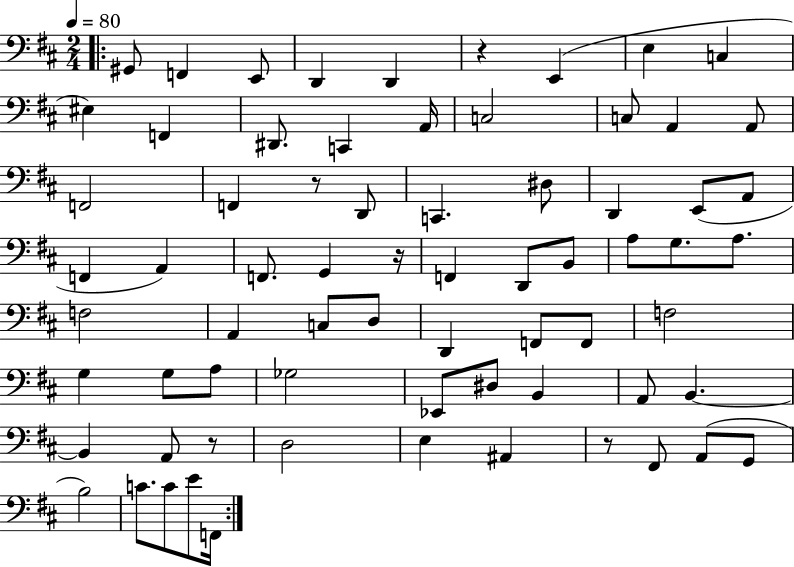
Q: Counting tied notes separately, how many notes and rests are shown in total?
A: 70